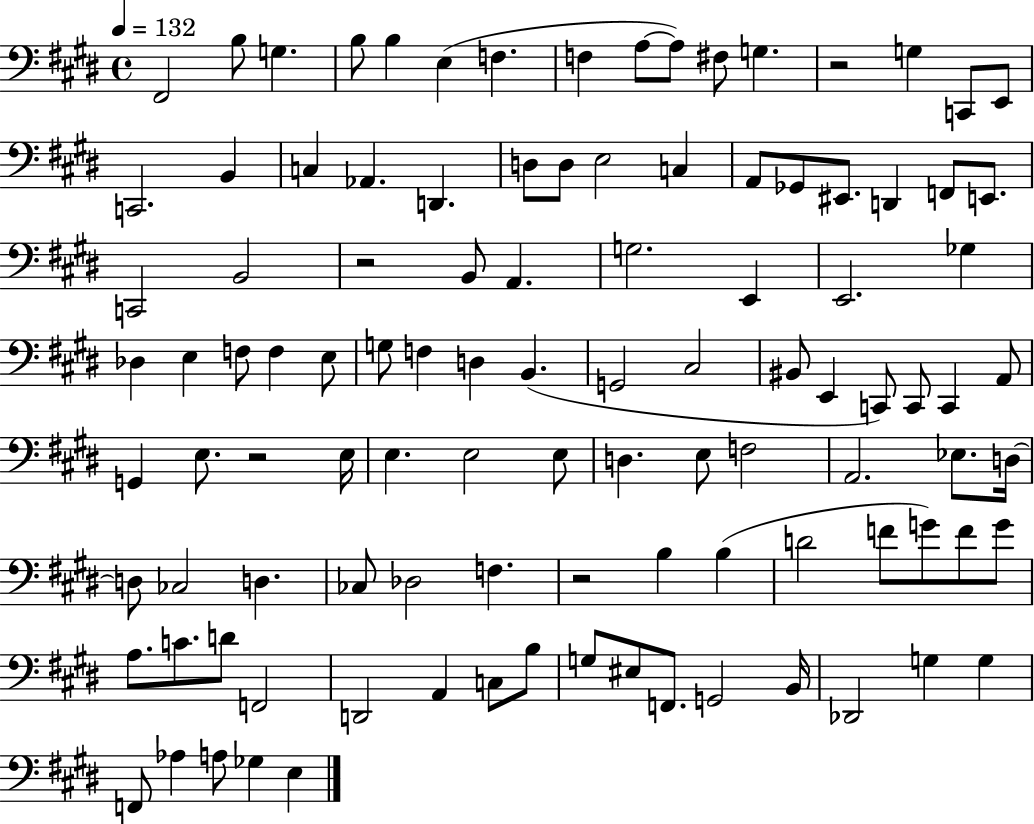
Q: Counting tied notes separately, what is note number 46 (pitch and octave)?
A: D3